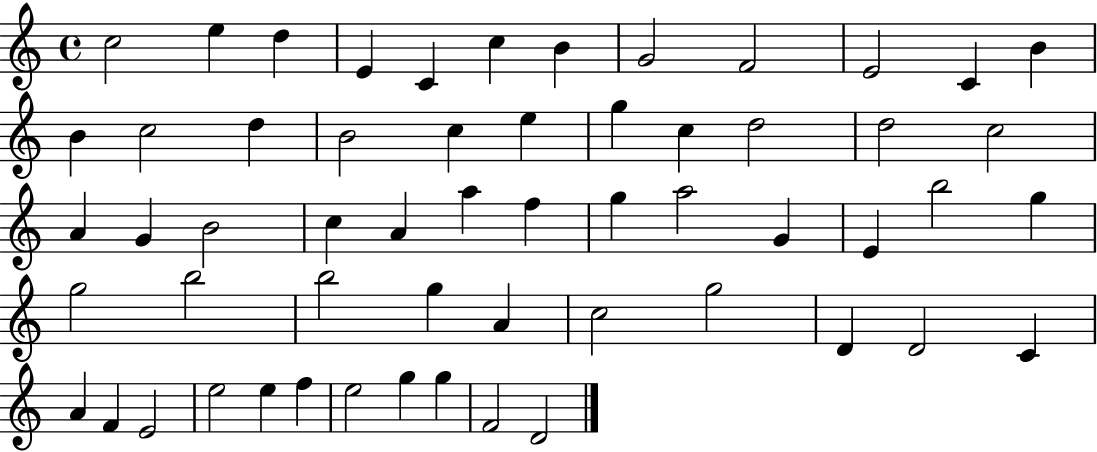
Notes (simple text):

C5/h E5/q D5/q E4/q C4/q C5/q B4/q G4/h F4/h E4/h C4/q B4/q B4/q C5/h D5/q B4/h C5/q E5/q G5/q C5/q D5/h D5/h C5/h A4/q G4/q B4/h C5/q A4/q A5/q F5/q G5/q A5/h G4/q E4/q B5/h G5/q G5/h B5/h B5/h G5/q A4/q C5/h G5/h D4/q D4/h C4/q A4/q F4/q E4/h E5/h E5/q F5/q E5/h G5/q G5/q F4/h D4/h